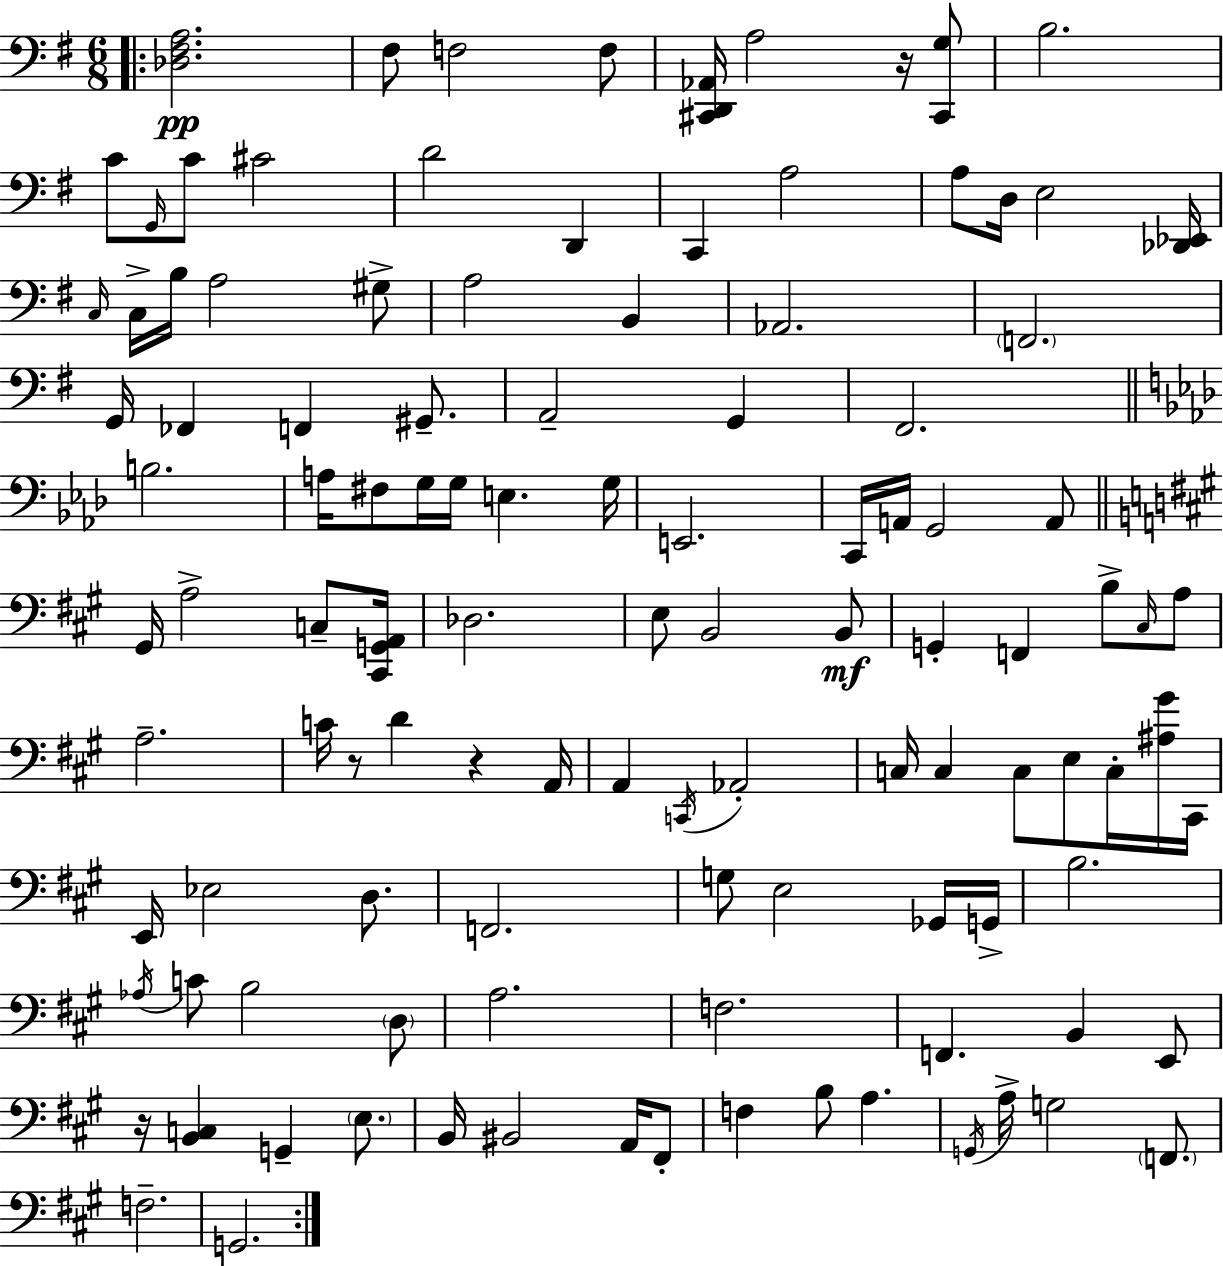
X:1
T:
M:6/8
L:1/8
K:Em clef=bass
|: !pp![_D,F,A,]6 | F, =F,4 =F, | [^C,,D,,_A,,]/2 =A,4 z/2 [^C,,G,] | B,6 |
C {G,,/2} C ^C4 | D4 D,,2 | C,,2 A,4 | A, D,/2 E,4 [_D,,_E,,]/2 |
{C,/2} !accent!C,/2 B,/2 A,4 !accent!^G, | A,4 B,,2 | _A,,6 | =F,,6 |
G,,/2 _F,,2 =F,,2 !tenuto!^G,,3/2 | !tenuto!A,,4 G,,2 | F,,6 ||
K:Ab clef=bass
=B,6 | =A,/2 ^F, G,/2 G,/2 =E,3 G,/2 | =E,,6 | C,,/2 =A,,/2 G,,4 =A,, ||
K:A clef=bass
G,,/2 !accent!A,4 !tenuto!=C, [^C,,=G,,A,,]/2 | _D,6 | E, B,,4 !mf!B,, | .=G,,2 =F,,2 !accent!B, {C,/2} A, |
!tenuto!A,6 | =C/2 z D2 z2 A,,/2 | A,,2 {/=C,,/2} ._A,,4 | =C,/2 =C,2 =C, E, .=C,/2 [^A,G]/2 ^C,,/2 |
E,,/2 _E,4 D,3/2 | =F,,6 | =G, E,4 _G,,/2 !accent!=G,,/2 | B,6 |
{/_A,/2} =C B,4 D, | A,6 | =F,6 | =F,,3 B,,2 E,, |
z/2 [B,,=C,]2 !tenuto!=G,,2 E,3/2 | B,,/2 ^B,,4 A,,/2 .F,, | =F,2 B, A,3 | {/=G,,/2} !accent!A,/2 =G,4 =F,,3/2 |
!tenuto!=F,6 | =G,,6 :|